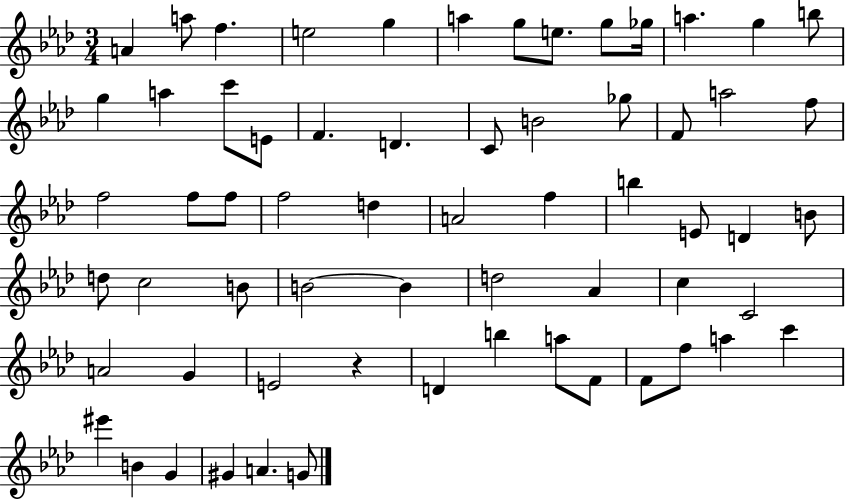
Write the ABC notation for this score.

X:1
T:
M:3/4
L:1/8
K:Ab
=A2 =a f3 | =e4 g2 | =a2 g =e3/2 g _g/2 | =a3 g2 =b |
g2 =a2 c' =E | F3 =D3 | C =B4 _g | F =a4 f |
f4 f f | f4 =d2 | =A4 f2 | =b2 =E =D2 =B |
=d c4 =B | =B4- =B2 | =d4 A2 | c2 C4 |
=A4 G2 | =E4 z2 | =D2 =b2 =a F | F f =a2 c'2 |
^e'2 =B2 G2 | ^G2 =A3 =G |]